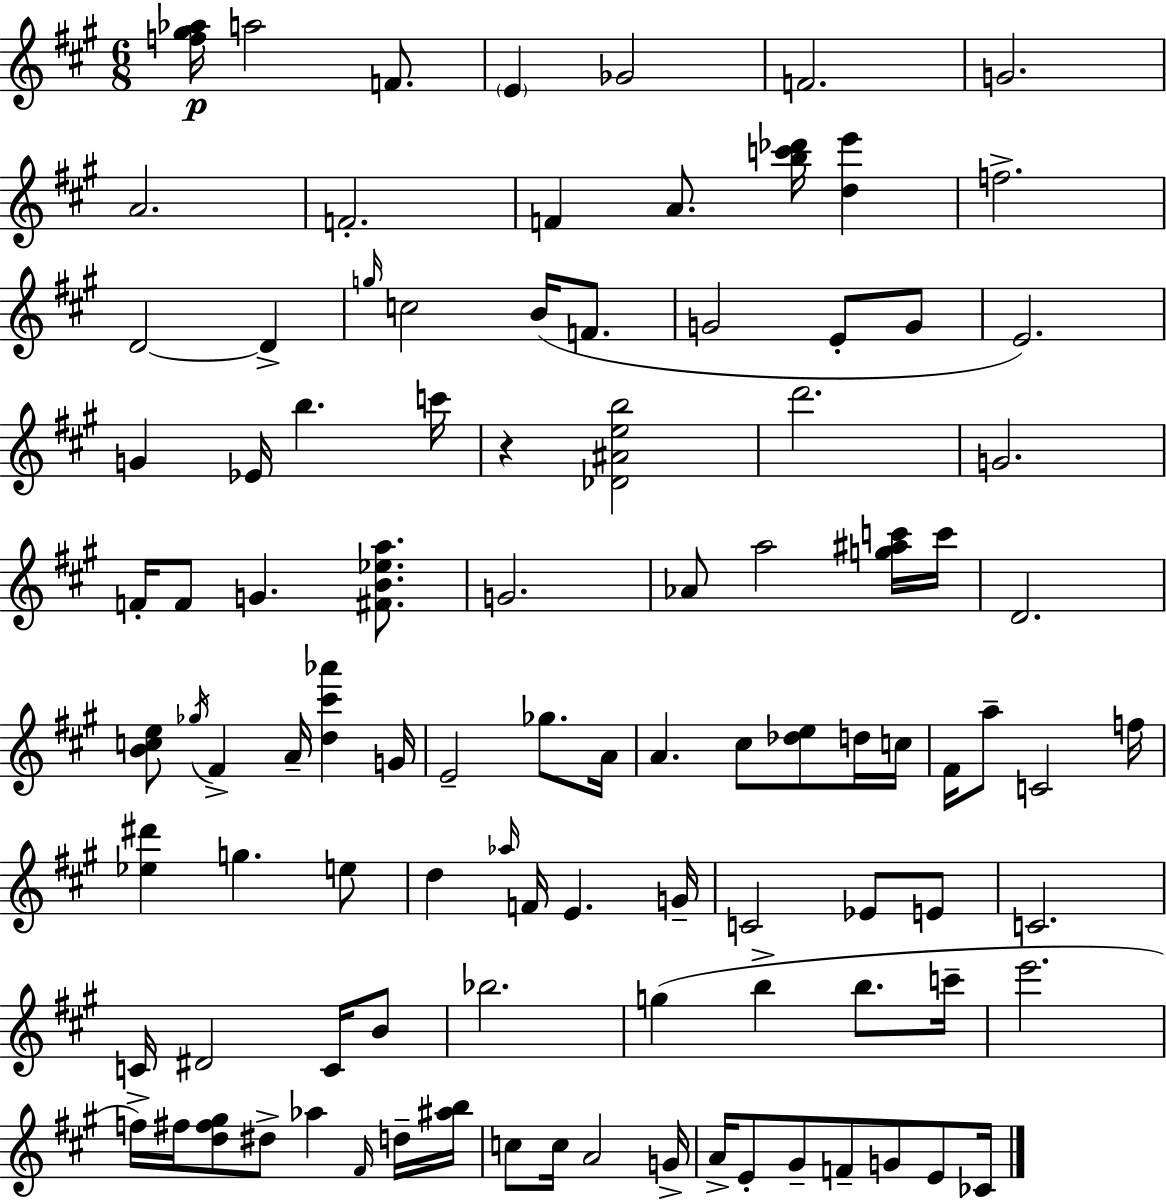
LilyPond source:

{
  \clef treble
  \numericTimeSignature
  \time 6/8
  \key a \major
  <f'' gis'' aes''>16\p a''2 f'8. | \parenthesize e'4 ges'2 | f'2. | g'2. | \break a'2. | f'2.-. | f'4 a'8. <b'' c''' des'''>16 <d'' e'''>4 | f''2.-> | \break d'2~ d'4-> | \grace { g''16 } c''2 b'16( f'8. | g'2 e'8-. g'8 | e'2.) | \break g'4 ees'16 b''4. c'''16 | r4 <des' ais' e'' b''>2 | d'''2. | g'2. | \break f'16-. f'8 g'4. <fis' b' ees'' a''>8. | g'2. | aes'8 a''2 <g'' ais'' c'''>16 c'''16 | d'2. | \break <b' c'' e''>8 \acciaccatura { ges''16 } fis'4-> a'16-- <d'' cis''' aes'''>4 g'16 | e'2-- ges''8. a'16 | a'4. cis''8 <des'' e''>8 d''16 c''16 | fis'16 a''8-- c'2 f''16 | \break <ees'' dis'''>4 g''4. e''8 | d''4 \grace { aes''16 } f'16 e'4. g'16-- | c'2 ees'8 e'8 | c'2. | \break c'16 dis'2 c'16 b'8 | bes''2. | g''4( b''4-> b''8. c'''16-- | e'''2. | \break f''16->) fis''16 <d'' fis'' gis''>8 dis''8-> aes''4 \grace { fis'16 } d''16-- <ais'' b''>16 | c''8 c''16 a'2 g'16-> | a'16-> e'8-. gis'8-- f'8-- g'8 e'8 ces'16 | \bar "|."
}